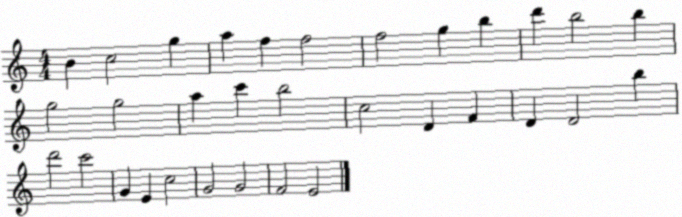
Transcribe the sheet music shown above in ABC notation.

X:1
T:
M:4/4
L:1/8
K:C
B2 c4 g2 | a2 f2 f4 | f4 g2 b2 | d'2 b4 b2 |
g4 g4 | a2 c'2 b4 | c4 D2 F2 | D2 D4 b2 |
d'4 c'4 | G2 E2 c4 | G4 G4 | F4 E4 |]